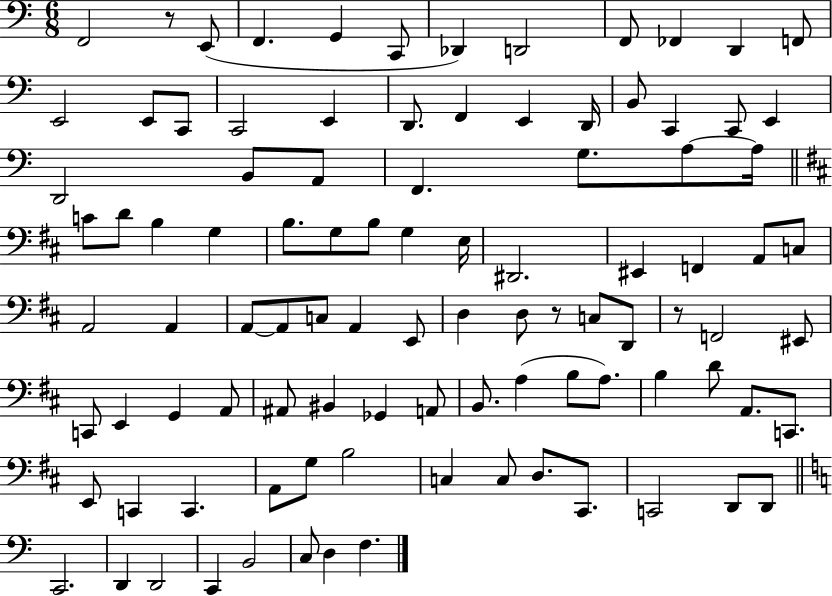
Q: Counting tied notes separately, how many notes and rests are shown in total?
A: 98